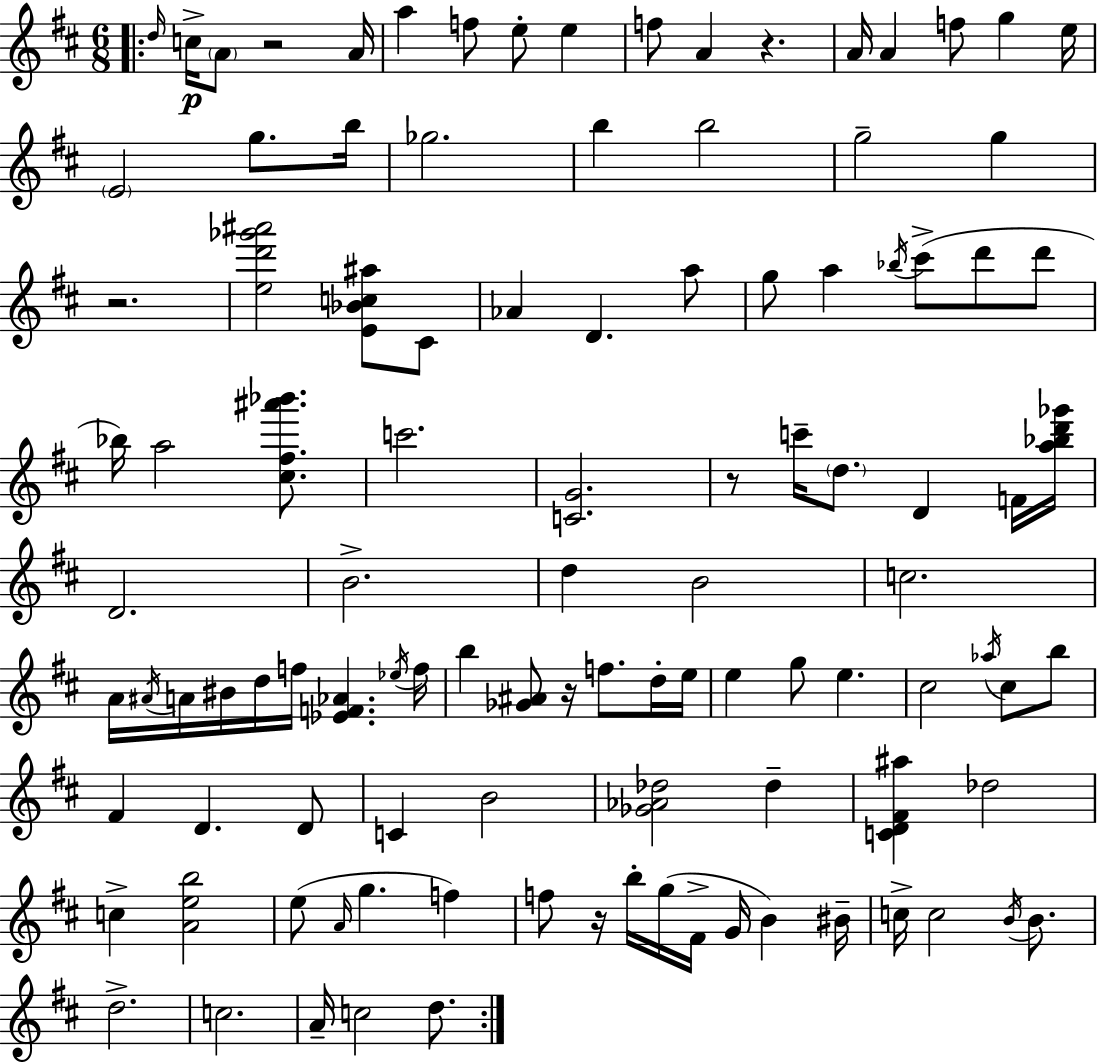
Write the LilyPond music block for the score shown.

{
  \clef treble
  \numericTimeSignature
  \time 6/8
  \key d \major
  \repeat volta 2 { \bar ".|:" \grace { d''16 }\p c''16-> \parenthesize a'8 r2 a'16 | a''4 f''8 e''8-. e''4 | f''8 a'4 r4. | a'16 a'4 f''8 g''4 e''16 | \break \parenthesize e'2 g''8. b''16 | ges''2. | b''4 b''2 | g''2-- g''4 | \break r2. | <e'' d''' ges''' ais'''>2 <e' bes' c'' ais''>8 cis'8 | aes'4 d'4. a''8 | g''8 a''4 \acciaccatura { bes''16 } cis'''8->( d'''8 d'''8 | \break bes''16) a''2 <cis'' fis'' ais''' bes'''>8. | c'''2. | <c' g'>2. | r8 c'''16-- \parenthesize d''8. d'4 f'16 <a'' bes'' d''' ges'''>16 | \break d'2. | b'2.-> | d''4 b'2 | c''2. | \break a'16 \acciaccatura { ais'16 } a'16 bis'16 d''16 f''16 <ees' f' aes'>4. \acciaccatura { ees''16 } f''16 | b''4 <ges' ais'>8 r16 f''8. d''16-. e''16 | e''4 g''8 e''4. | cis''2 \acciaccatura { aes''16 } cis''8 b''8 | \break fis'4 d'4. d'8 | c'4 b'2 | <ges' aes' des''>2 des''4-- | <c' d' fis' ais''>4 des''2 | \break c''4-> <a' e'' b''>2 | e''8( \grace { a'16 } g''4. f''4) | f''8 r16 b''16-. g''16( fis'16-> g'16 b'4) bis'16-- | c''16-> c''2 \acciaccatura { b'16 } b'8. | \break d''2.-> | c''2. | a'16-- c''2 d''8. | }
}